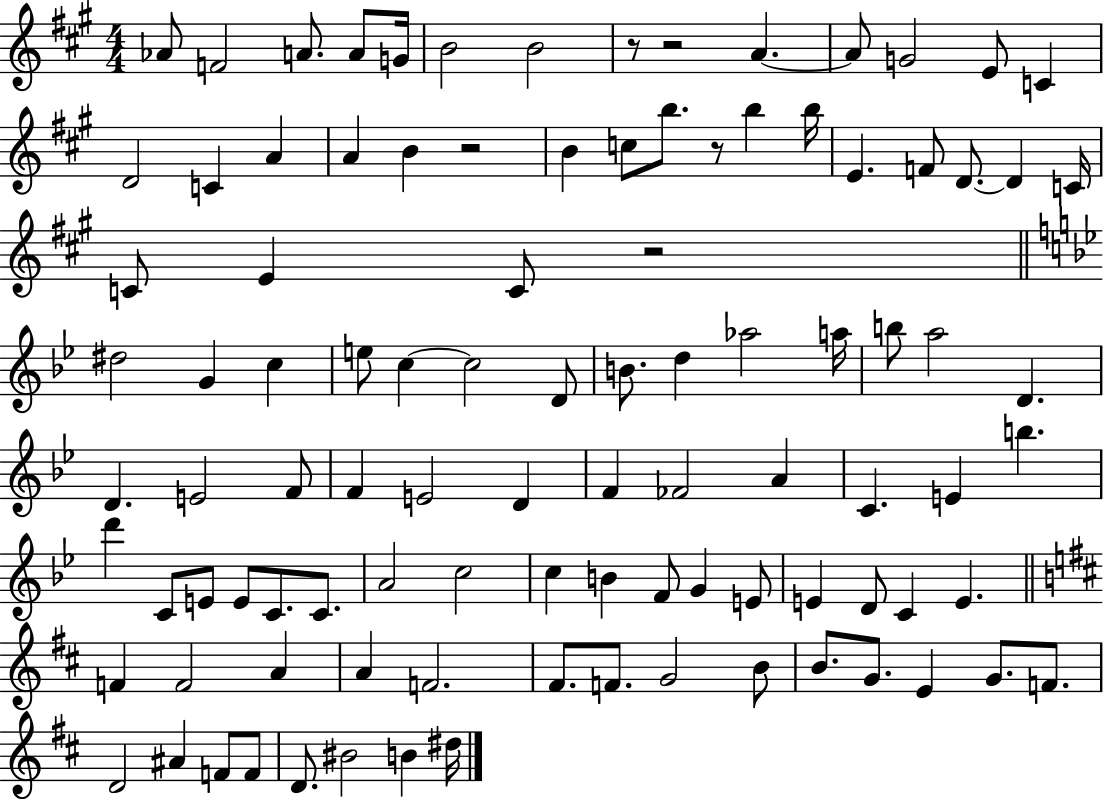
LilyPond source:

{
  \clef treble
  \numericTimeSignature
  \time 4/4
  \key a \major
  aes'8 f'2 a'8. a'8 g'16 | b'2 b'2 | r8 r2 a'4.~ | a'8 g'2 e'8 c'4 | \break d'2 c'4 a'4 | a'4 b'4 r2 | b'4 c''8 b''8. r8 b''4 b''16 | e'4. f'8 d'8.~ d'4 c'16 | \break c'8 e'4 c'8 r2 | \bar "||" \break \key g \minor dis''2 g'4 c''4 | e''8 c''4~ c''2 d'8 | b'8. d''4 aes''2 a''16 | b''8 a''2 d'4. | \break d'4. e'2 f'8 | f'4 e'2 d'4 | f'4 fes'2 a'4 | c'4. e'4 b''4. | \break d'''4 c'8 e'8 e'8 c'8. c'8. | a'2 c''2 | c''4 b'4 f'8 g'4 e'8 | e'4 d'8 c'4 e'4. | \break \bar "||" \break \key d \major f'4 f'2 a'4 | a'4 f'2. | fis'8. f'8. g'2 b'8 | b'8. g'8. e'4 g'8. f'8. | \break d'2 ais'4 f'8 f'8 | d'8. bis'2 b'4 dis''16 | \bar "|."
}